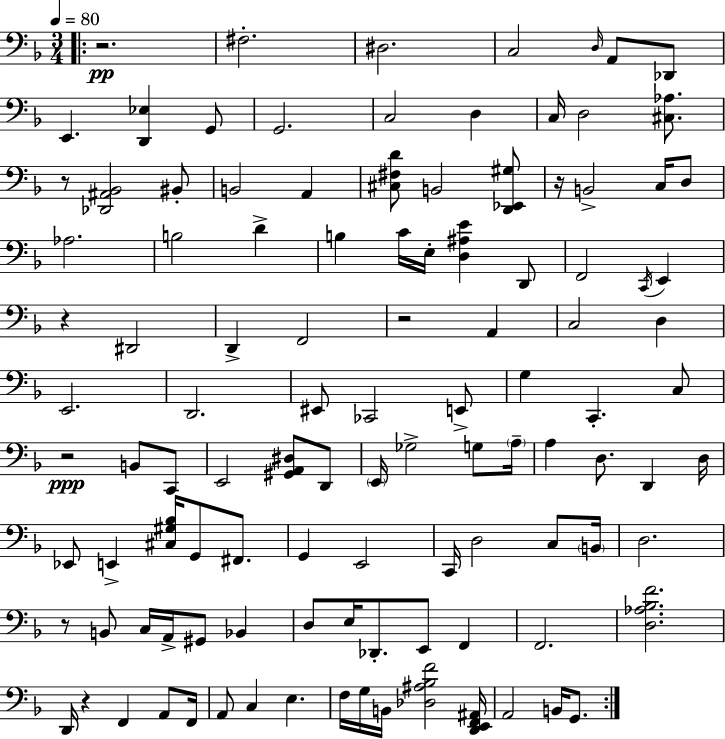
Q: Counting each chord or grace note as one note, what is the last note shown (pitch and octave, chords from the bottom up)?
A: G2